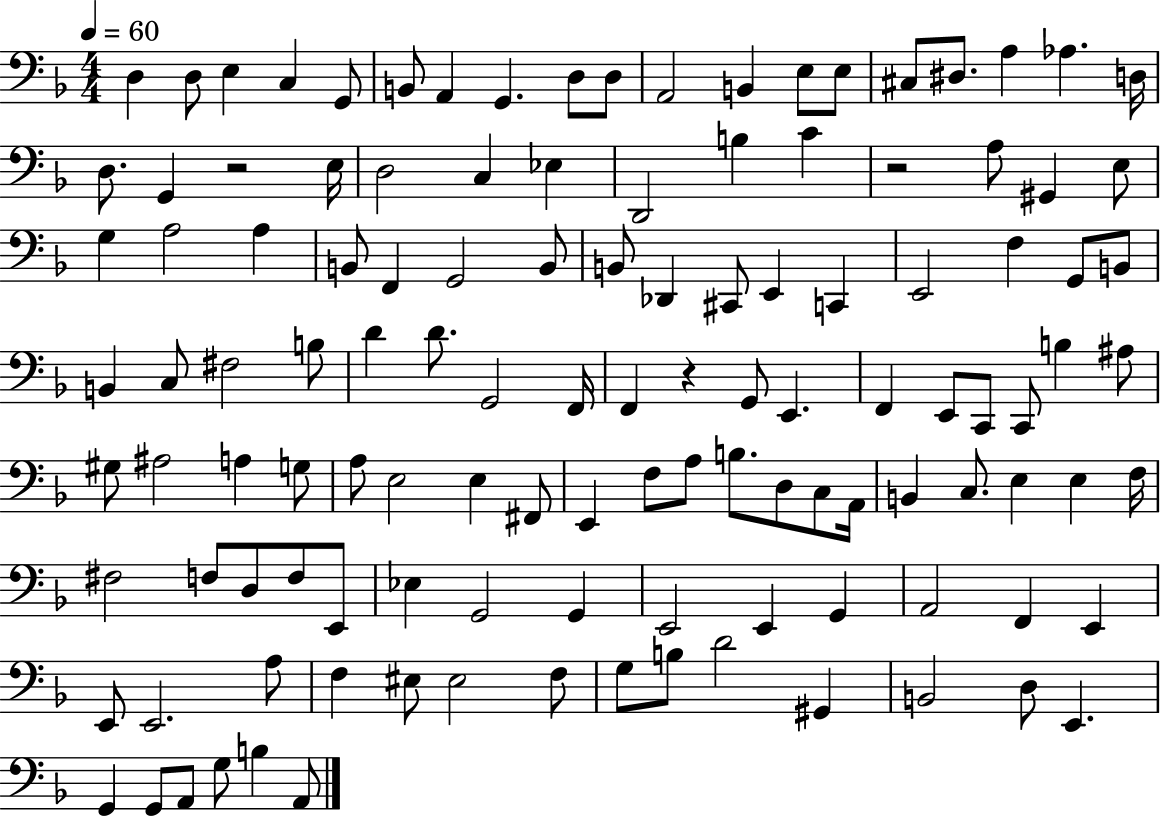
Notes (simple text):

D3/q D3/e E3/q C3/q G2/e B2/e A2/q G2/q. D3/e D3/e A2/h B2/q E3/e E3/e C#3/e D#3/e. A3/q Ab3/q. D3/s D3/e. G2/q R/h E3/s D3/h C3/q Eb3/q D2/h B3/q C4/q R/h A3/e G#2/q E3/e G3/q A3/h A3/q B2/e F2/q G2/h B2/e B2/e Db2/q C#2/e E2/q C2/q E2/h F3/q G2/e B2/e B2/q C3/e F#3/h B3/e D4/q D4/e. G2/h F2/s F2/q R/q G2/e E2/q. F2/q E2/e C2/e C2/e B3/q A#3/e G#3/e A#3/h A3/q G3/e A3/e E3/h E3/q F#2/e E2/q F3/e A3/e B3/e. D3/e C3/e A2/s B2/q C3/e. E3/q E3/q F3/s F#3/h F3/e D3/e F3/e E2/e Eb3/q G2/h G2/q E2/h E2/q G2/q A2/h F2/q E2/q E2/e E2/h. A3/e F3/q E#3/e E#3/h F3/e G3/e B3/e D4/h G#2/q B2/h D3/e E2/q. G2/q G2/e A2/e G3/e B3/q A2/e